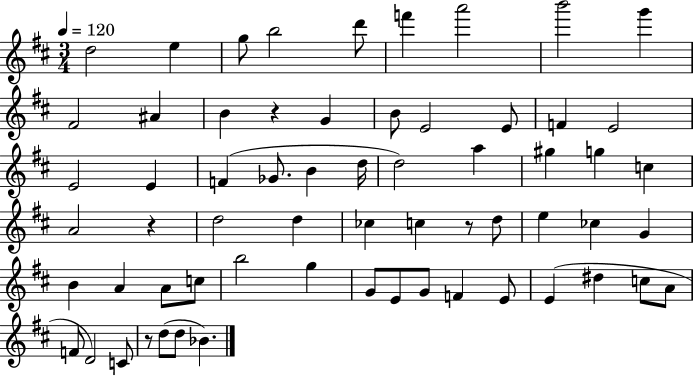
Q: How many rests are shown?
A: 4